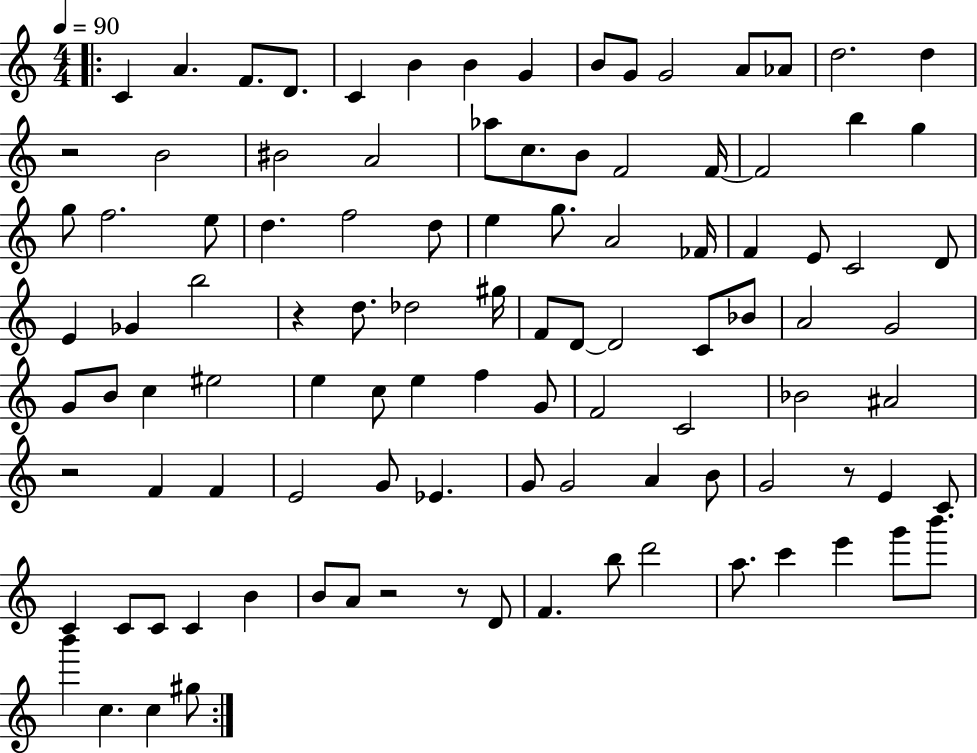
C4/q A4/q. F4/e. D4/e. C4/q B4/q B4/q G4/q B4/e G4/e G4/h A4/e Ab4/e D5/h. D5/q R/h B4/h B#4/h A4/h Ab5/e C5/e. B4/e F4/h F4/s F4/h B5/q G5/q G5/e F5/h. E5/e D5/q. F5/h D5/e E5/q G5/e. A4/h Fb4/s F4/q E4/e C4/h D4/e E4/q Gb4/q B5/h R/q D5/e. Db5/h G#5/s F4/e D4/e D4/h C4/e Bb4/e A4/h G4/h G4/e B4/e C5/q E#5/h E5/q C5/e E5/q F5/q G4/e F4/h C4/h Bb4/h A#4/h R/h F4/q F4/q E4/h G4/e Eb4/q. G4/e G4/h A4/q B4/e G4/h R/e E4/q C4/e C4/q C4/e C4/e C4/q B4/q B4/e A4/e R/h R/e D4/e F4/q. B5/e D6/h A5/e. C6/q E6/q G6/e B6/e. B6/q C5/q. C5/q G#5/e